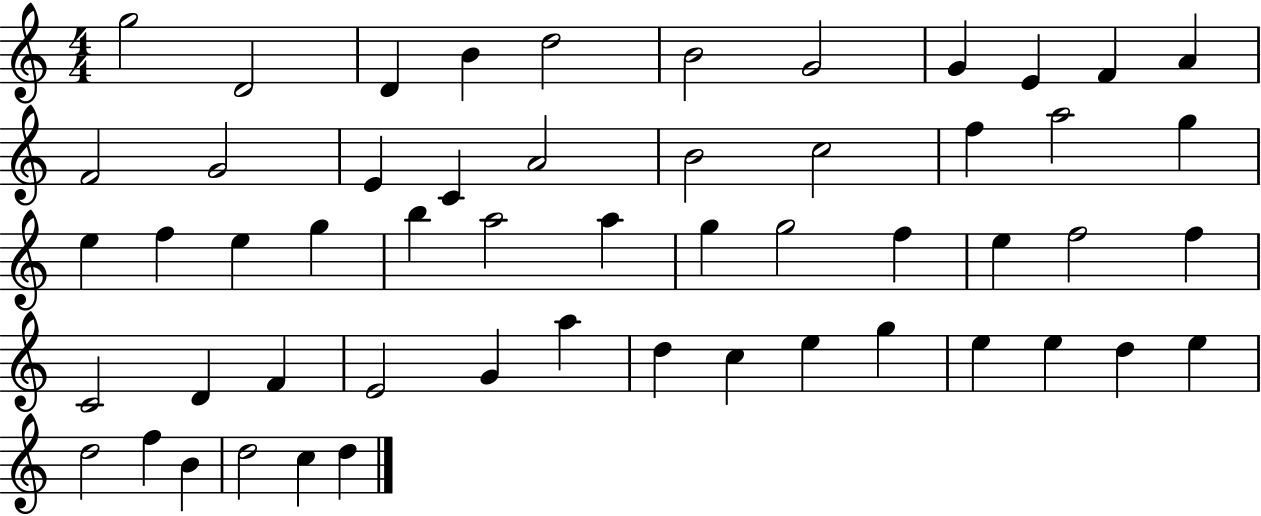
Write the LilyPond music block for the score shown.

{
  \clef treble
  \numericTimeSignature
  \time 4/4
  \key c \major
  g''2 d'2 | d'4 b'4 d''2 | b'2 g'2 | g'4 e'4 f'4 a'4 | \break f'2 g'2 | e'4 c'4 a'2 | b'2 c''2 | f''4 a''2 g''4 | \break e''4 f''4 e''4 g''4 | b''4 a''2 a''4 | g''4 g''2 f''4 | e''4 f''2 f''4 | \break c'2 d'4 f'4 | e'2 g'4 a''4 | d''4 c''4 e''4 g''4 | e''4 e''4 d''4 e''4 | \break d''2 f''4 b'4 | d''2 c''4 d''4 | \bar "|."
}